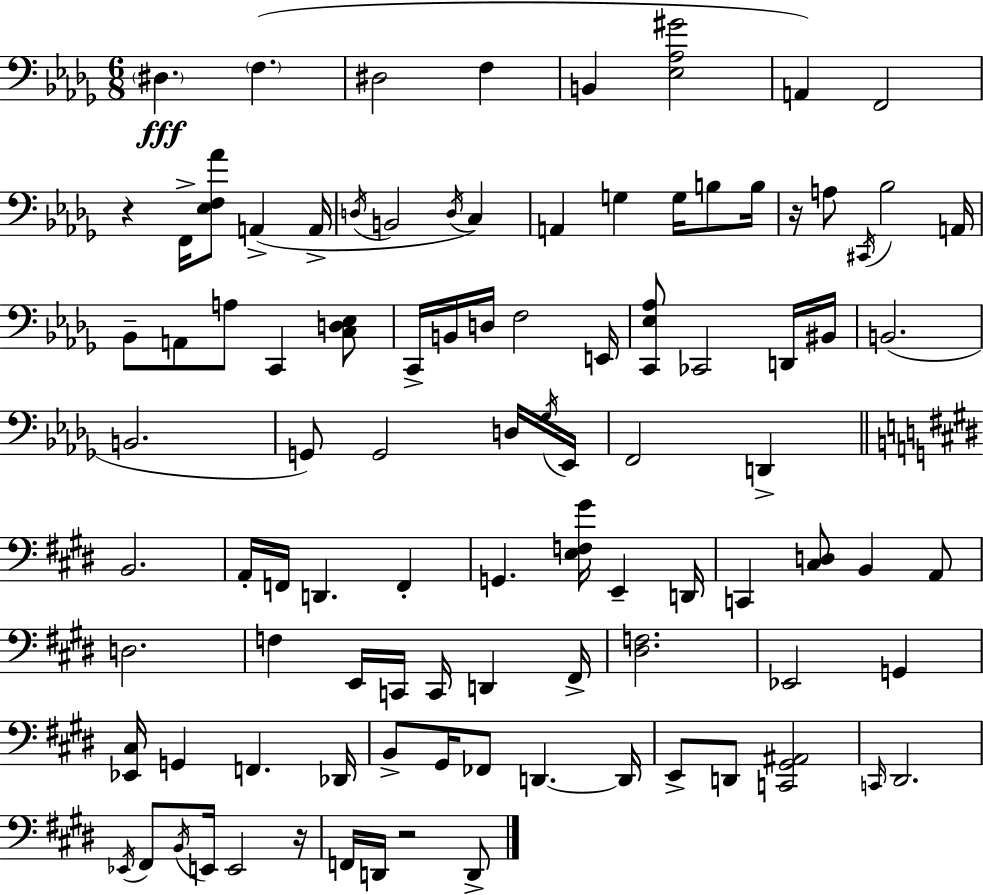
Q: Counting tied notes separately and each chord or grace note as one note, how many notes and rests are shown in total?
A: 97